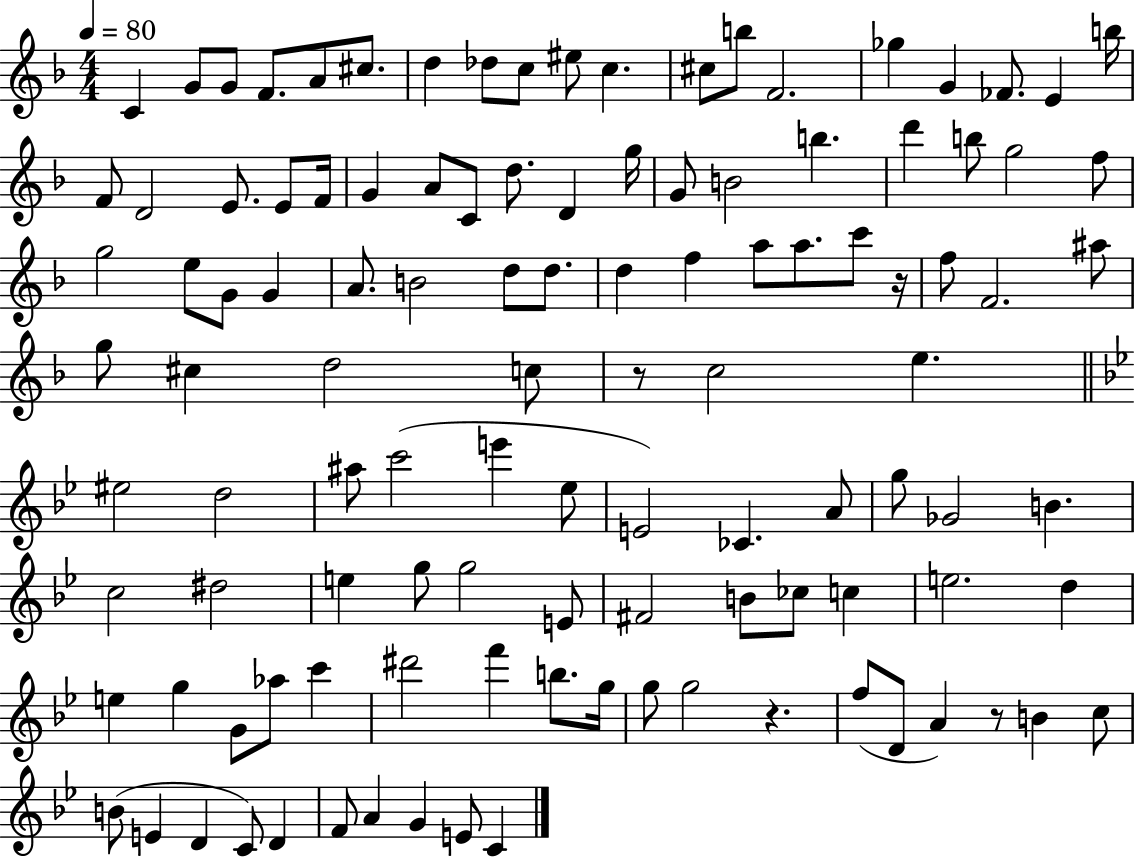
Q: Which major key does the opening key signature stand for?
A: F major